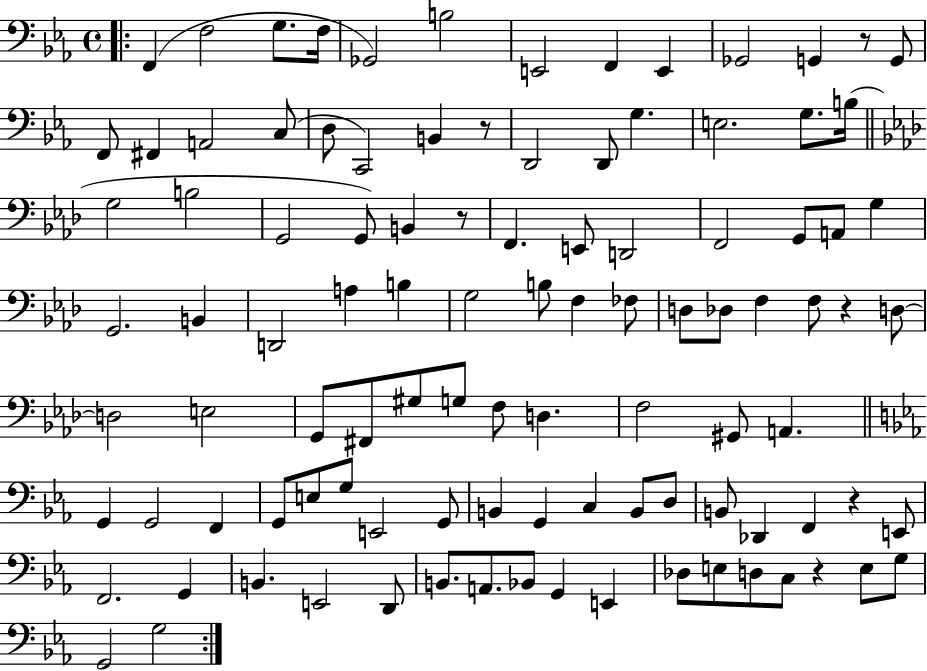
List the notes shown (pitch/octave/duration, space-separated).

F2/q F3/h G3/e. F3/s Gb2/h B3/h E2/h F2/q E2/q Gb2/h G2/q R/e G2/e F2/e F#2/q A2/h C3/e D3/e C2/h B2/q R/e D2/h D2/e G3/q. E3/h. G3/e. B3/s G3/h B3/h G2/h G2/e B2/q R/e F2/q. E2/e D2/h F2/h G2/e A2/e G3/q G2/h. B2/q D2/h A3/q B3/q G3/h B3/e F3/q Fb3/e D3/e Db3/e F3/q F3/e R/q D3/e D3/h E3/h G2/e F#2/e G#3/e G3/e F3/e D3/q. F3/h G#2/e A2/q. G2/q G2/h F2/q G2/e E3/e G3/e E2/h G2/e B2/q G2/q C3/q B2/e D3/e B2/e Db2/q F2/q R/q E2/e F2/h. G2/q B2/q. E2/h D2/e B2/e. A2/e. Bb2/e G2/q E2/q Db3/e E3/e D3/e C3/e R/q E3/e G3/e G2/h G3/h